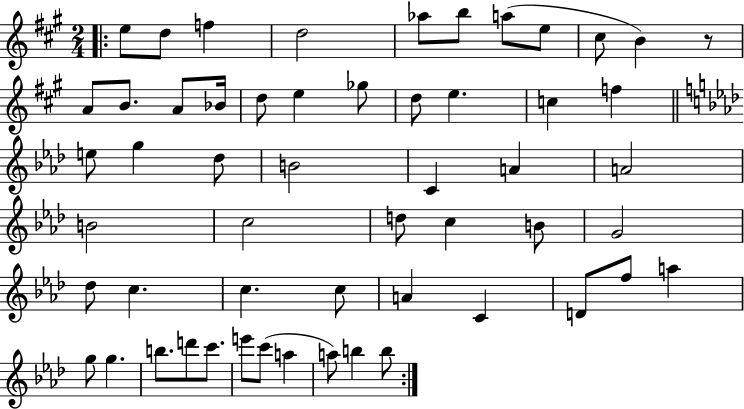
{
  \clef treble
  \numericTimeSignature
  \time 2/4
  \key a \major
  \repeat volta 2 { \bar ".|:" e''8 d''8 f''4 | d''2 | aes''8 b''8 a''8( e''8 | cis''8 b'4) r8 | \break a'8 b'8. a'8 bes'16 | d''8 e''4 ges''8 | d''8 e''4. | c''4 f''4 | \break \bar "||" \break \key aes \major e''8 g''4 des''8 | b'2 | c'4 a'4 | a'2 | \break b'2 | c''2 | d''8 c''4 b'8 | g'2 | \break des''8 c''4. | c''4. c''8 | a'4 c'4 | d'8 f''8 a''4 | \break g''8 g''4. | b''8. d'''8 c'''8. | e'''8 c'''8( a''4 | a''8) b''4 b''8 | \break }
}